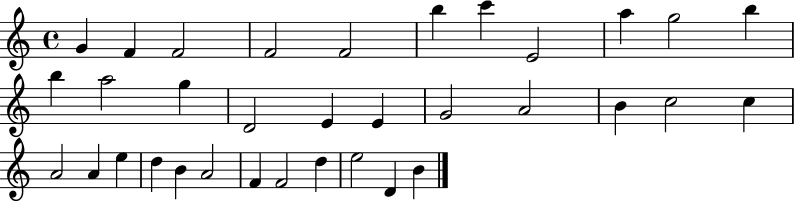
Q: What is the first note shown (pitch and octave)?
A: G4